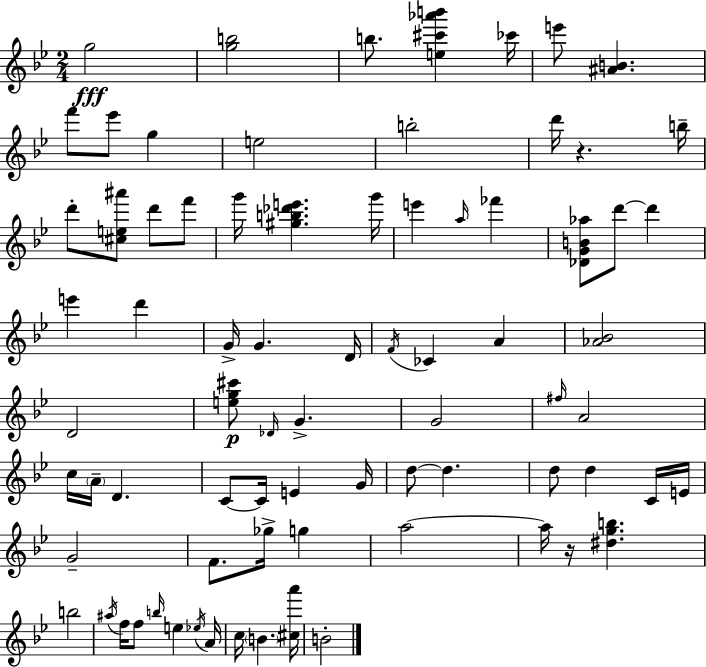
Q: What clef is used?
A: treble